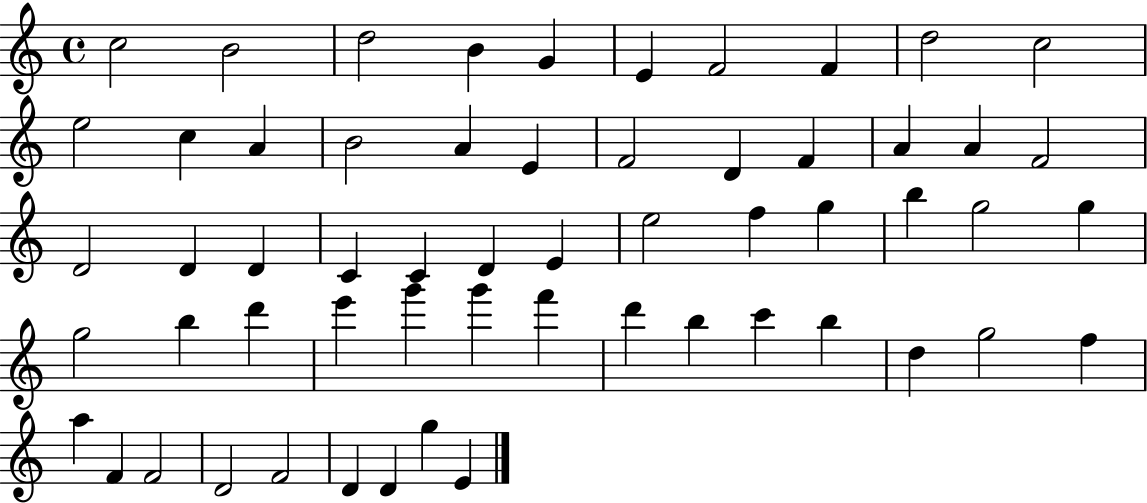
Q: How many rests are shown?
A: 0